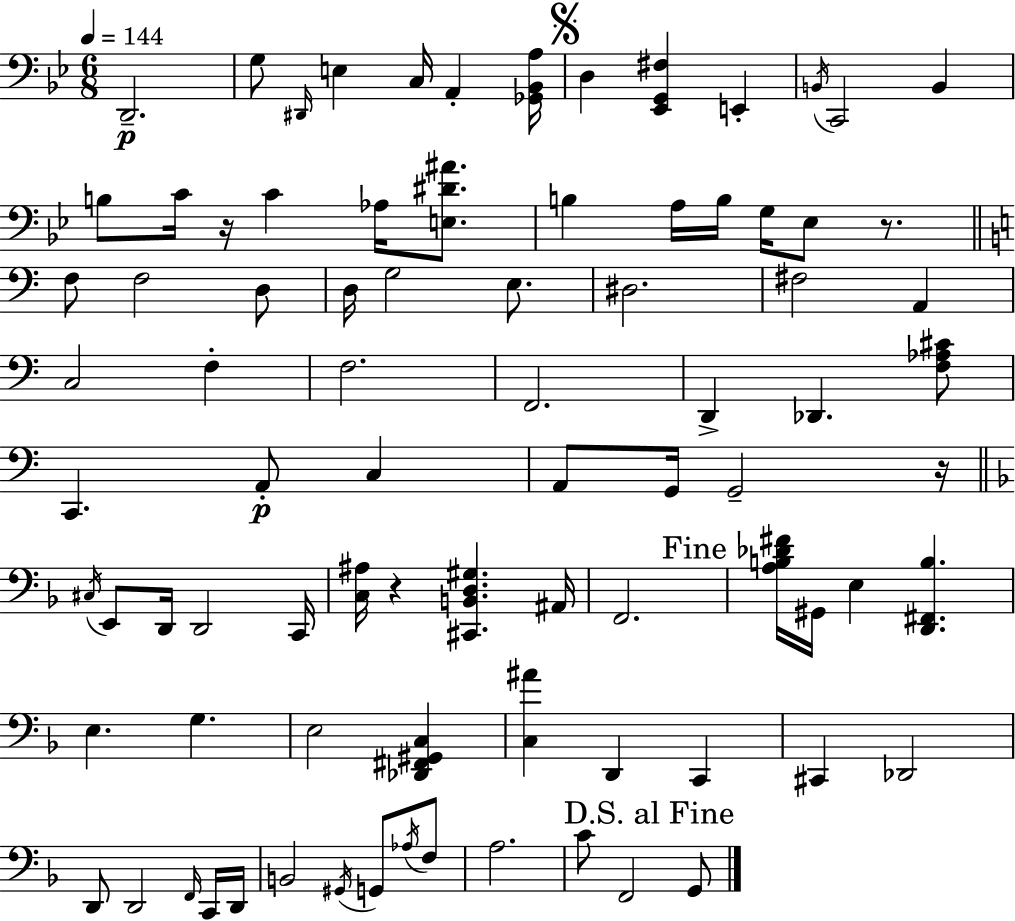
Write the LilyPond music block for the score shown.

{
  \clef bass
  \numericTimeSignature
  \time 6/8
  \key bes \major
  \tempo 4 = 144
  d,2.--\p | g8 \grace { dis,16 } e4 c16 a,4-. <ges, bes, a>16 | \mark \markup { \musicglyph "scripts.segno" } d4 <ees, g, fis>4 e,4-. | \acciaccatura { b,16 } c,2 b,4 | \break b8 c'16 r16 c'4 aes16 <e dis' ais'>8. | b4 a16 b16 g16 ees8 r8. | \bar "||" \break \key c \major f8 f2 d8 | d16 g2 e8. | dis2. | fis2 a,4 | \break c2 f4-. | f2. | f,2. | d,4-> des,4. <f aes cis'>8 | \break c,4. a,8-.\p c4 | a,8 g,16 g,2-- r16 | \bar "||" \break \key d \minor \acciaccatura { cis16 } e,8 d,16 d,2 c,16 | <c ais>16 r4 <cis, b, d gis>4. ais,16 | f,2. | \once \override Score.RehearsalMark.break-visibility = #begin-of-line-invisible \once \override Score.RehearsalMark.self-alignment-X = #RIGHT \mark "Fine" <a b des' fis'>16 gis,16 e4 <d, fis, b>4. | \break e4. g4. | e2 <des, fis, gis, c>4 | <c ais'>4 d,4 c,4 | cis,4 des,2 | \break d,8 d,2 \grace { f,16 } c,16 d,16 | b,2 \acciaccatura { gis,16 } g,8 \acciaccatura { aes16 } f8 | a2. | c'8 f,2 g,8 | \break \once \override Score.RehearsalMark.break-visibility = #begin-of-line-invisible \once \override Score.RehearsalMark.self-alignment-X = #RIGHT \mark "D.S. al Fine" \bar "|."
}